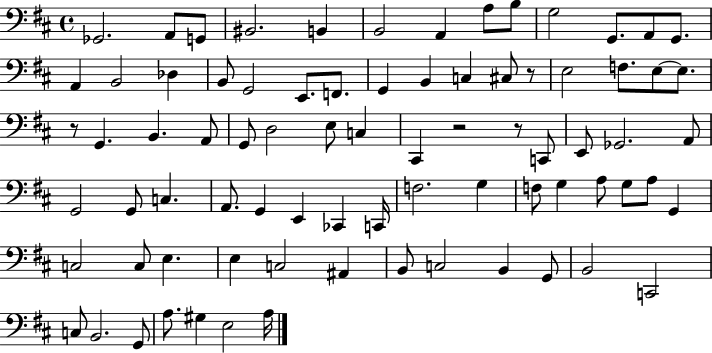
X:1
T:
M:C
L:1/8
K:D clef=bass
_G,,6 A,, =G,, | ^B,,6 =B,,2 | B,,4 A,,2 A, B, | G,4 G,,3/2 A,, G,,3/2 |
A,,2 B,,4 _D,2 | B,, G,,4 E,,3/2 =F,,3/2 | G,,2 B,,2 =C,2 ^C, z | E,4 =F,3/2 E,- E,3/2 |
z G,,3 B,,3 A,, | G,, D,4 E, =C,2 | C,,2 z4 z =C,, | E,, _G,,6 A,, |
G,,4 G,, =C,3 | A,,3/2 G,,2 E,,2 _C,,2 =C,,/2 | =F,6 G,2 | =F, G,2 A, G, A, G,,2 |
=C,4 =C, E,3 | E,2 =C,4 ^A,,2 | B,, =C,4 B,,2 G,, | B,,4 =C,,4 |
=C, B,,6 G,, | A,3/2 ^G,2 E,4 A,/2 |]